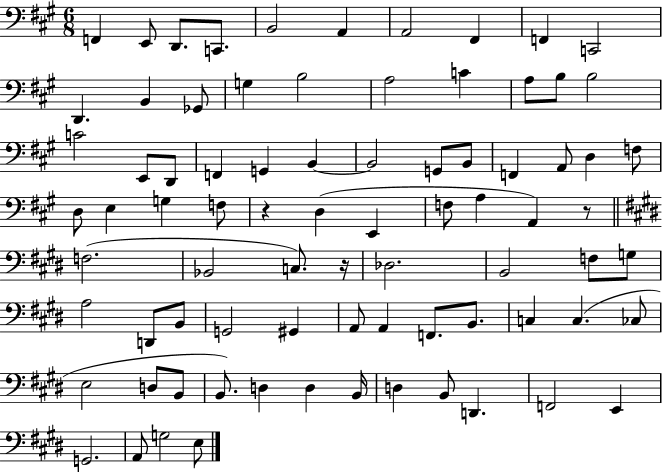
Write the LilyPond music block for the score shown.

{
  \clef bass
  \numericTimeSignature
  \time 6/8
  \key a \major
  f,4 e,8 d,8. c,8. | b,2 a,4 | a,2 fis,4 | f,4 c,2 | \break d,4. b,4 ges,8 | g4 b2 | a2 c'4 | a8 b8 b2 | \break c'2 e,8 d,8 | f,4 g,4 b,4~ | b,2 g,8 b,8 | f,4 a,8 d4 f8 | \break d8 e4 g4 f8 | r4 d4( e,4 | f8 a4 a,4) r8 | \bar "||" \break \key e \major f2.( | bes,2 c8.) r16 | des2. | b,2 f8 g8 | \break a2 d,8 b,8 | g,2 gis,4 | a,8 a,4 f,8. b,8. | c4 c4.( ces8 | \break e2 d8 b,8 | b,8.) d4 d4 b,16 | d4 b,8 d,4. | f,2 e,4 | \break g,2. | a,8 g2 e8 | \bar "|."
}